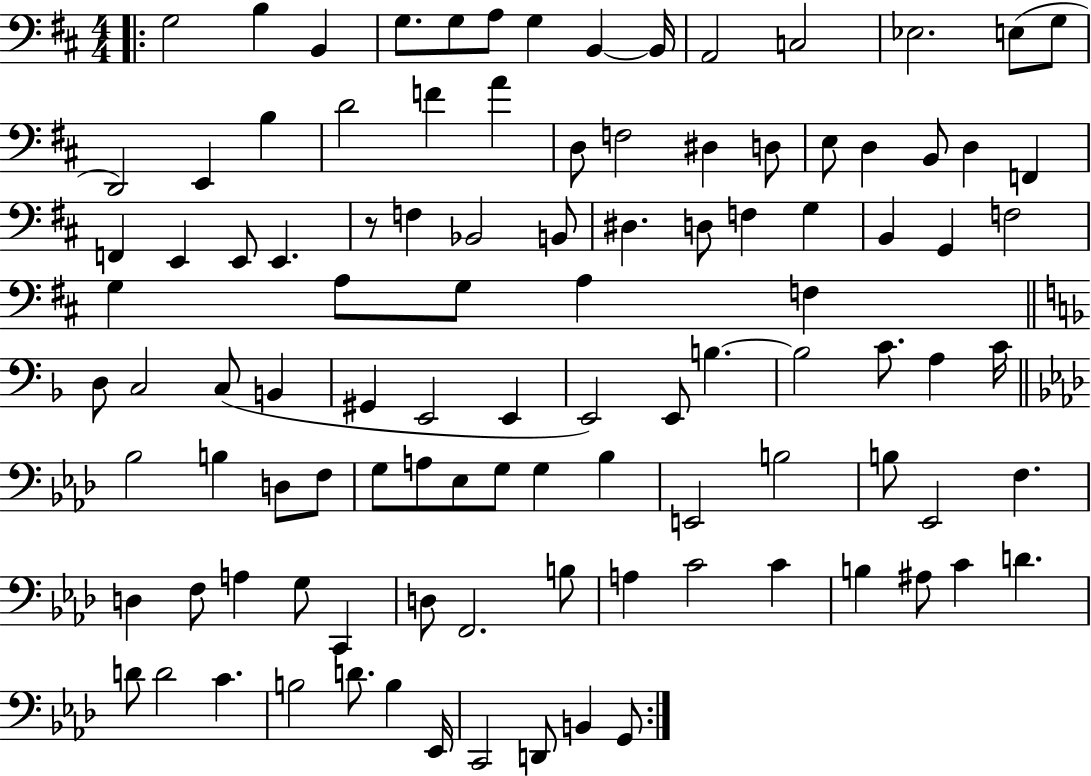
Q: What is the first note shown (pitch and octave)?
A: G3